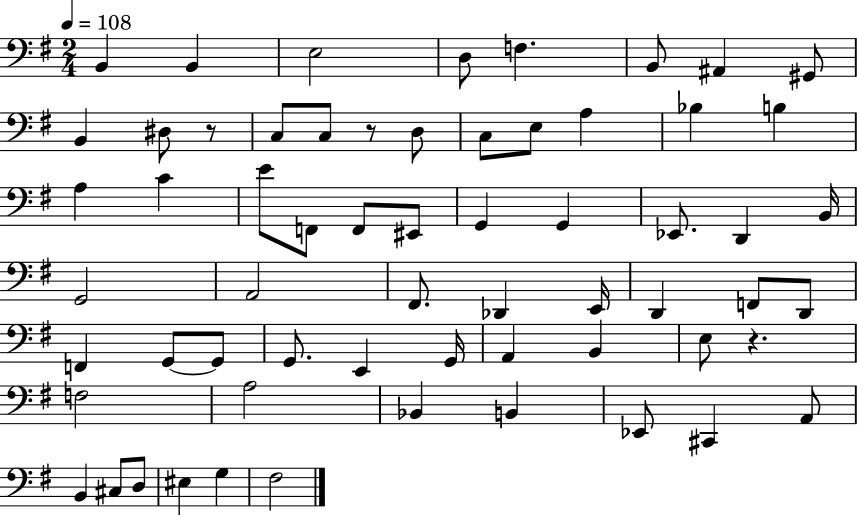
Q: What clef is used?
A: bass